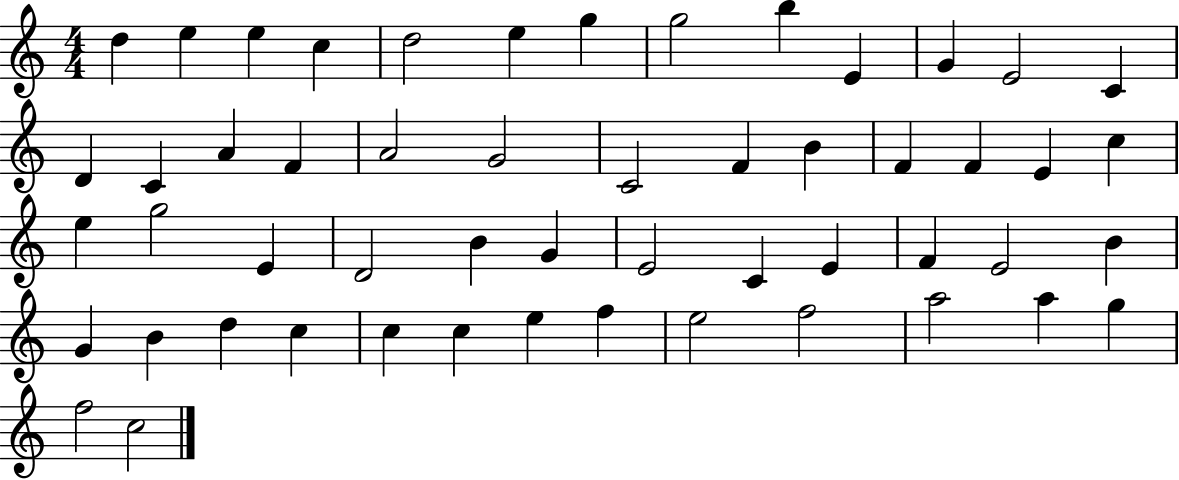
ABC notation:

X:1
T:
M:4/4
L:1/8
K:C
d2 e2 e2 c2 | d4 e2 g2 | g4 b2 E2 | G2 E4 C2 |
D2 C2 A2 F2 | A4 G4 | C4 F2 B2 | F2 F2 E2 c2 |
e2 g4 E2 | D4 B2 G2 | E4 C2 E2 | F2 E4 B2 |
G2 B2 d2 c2 | c2 c2 e2 f2 | e4 f4 | a4 a2 g2 |
f4 c4 |]